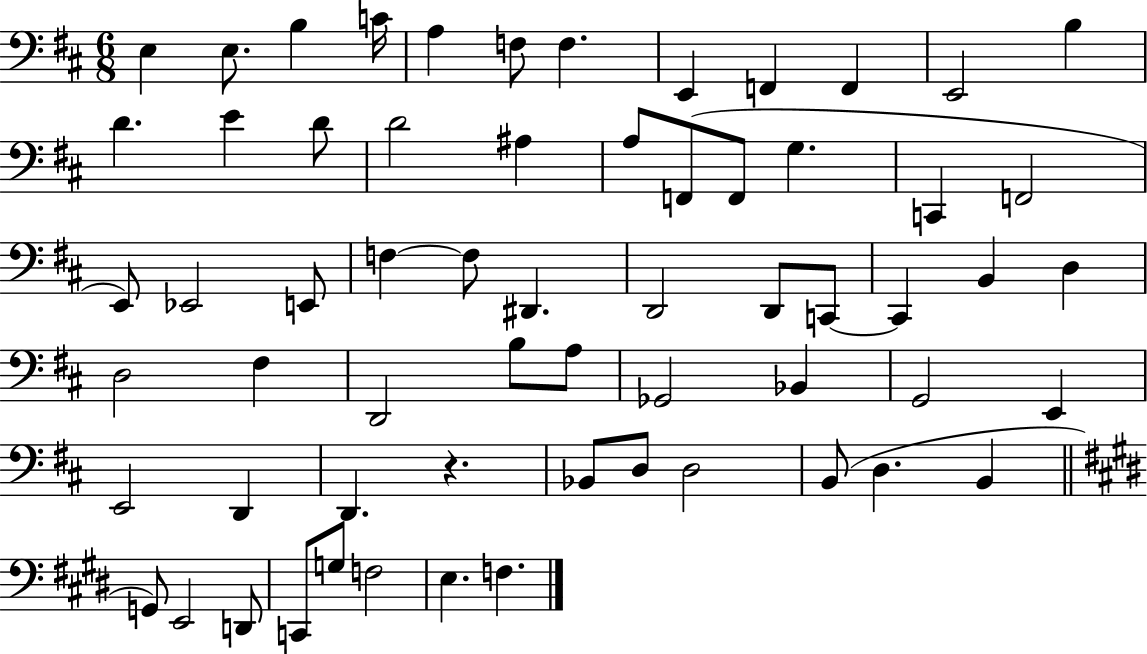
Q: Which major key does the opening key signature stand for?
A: D major